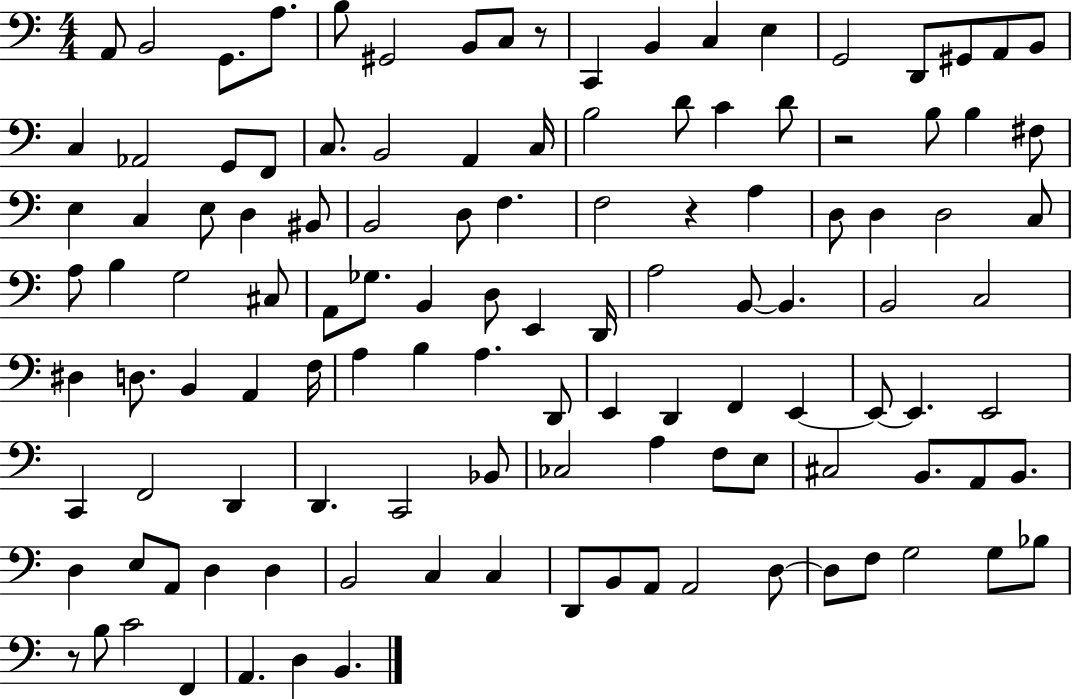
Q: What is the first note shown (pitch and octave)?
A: A2